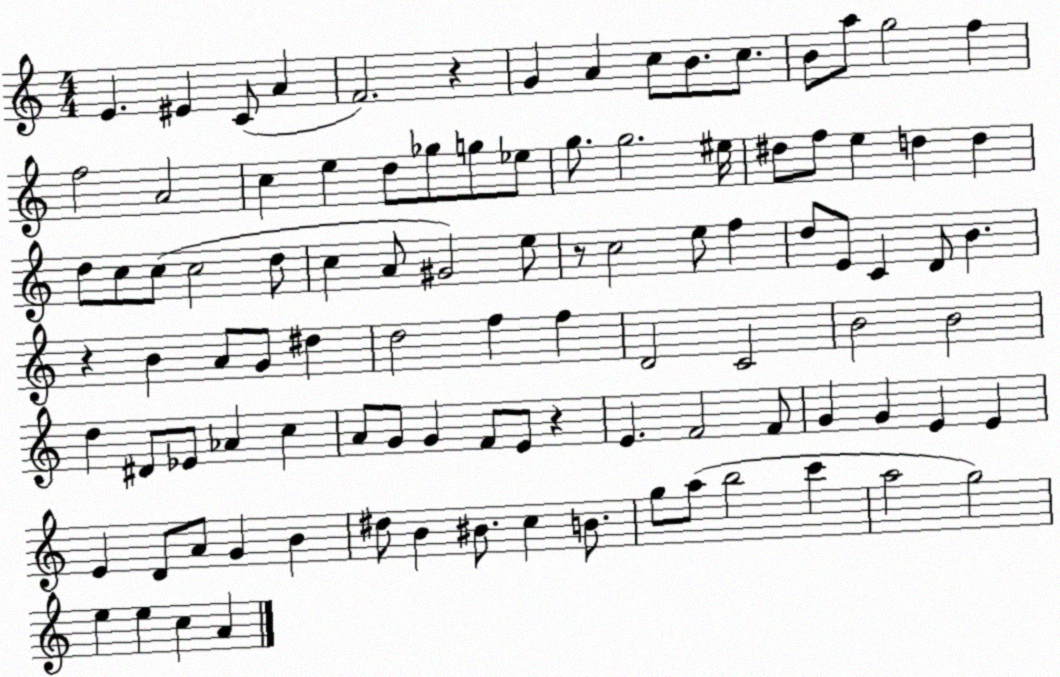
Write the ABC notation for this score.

X:1
T:
M:4/4
L:1/8
K:C
E3 ^E2 (C A2 | F6) z2 | G2 A2 c B3/2 c3/2 | B a g4 f2 |
f4 A4 | c2 e2 d _g =g _e | g3/2 g6 ^e/2 | ^d f e2 =d2 =d2 |
d c (c c4 d | c2 A ^G4) e | z c4 e f2 | d E C2 D B3 |
z2 B2 A G ^d2 | d4 f2 f2 | D4 C4 | B4 B4 |
d2 ^D _E _A2 c2 | A G G2 F E z2 | E3 F4 F | G2 G2 E2 E2 |
E2 D A G2 B2 | ^d B2 ^B3/2 c2 =B3/2 | g (a b4 c'2 | a4 g4) |
e2 e2 c2 A2 |]